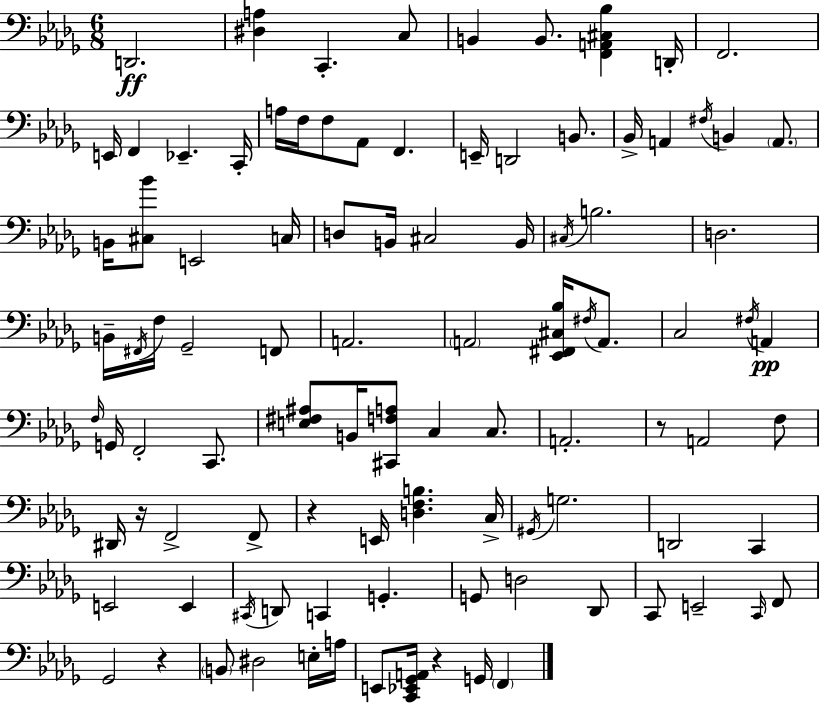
D2/h. [D#3,A3]/q C2/q. C3/e B2/q B2/e. [F2,A2,C#3,Bb3]/q D2/s F2/h. E2/s F2/q Eb2/q. C2/s A3/s F3/s F3/e Ab2/e F2/q. E2/s D2/h B2/e. Bb2/s A2/q {F#3/s} B2/q A2/e. B2/s [C#3,Bb4]/e E2/h C3/s D3/e B2/s C#3/h B2/s {C#3/s} B3/h. D3/h. B2/s {F#2/s} F3/s Gb2/h F2/e A2/h. A2/h [Eb2,F#2,C#3,Bb3]/s {F#3/s} A2/e. C3/h {F#3/s} A2/q {F3/s} G2/s F2/h C2/e. [E3,F#3,A#3]/e B2/s [C#2,F3,A3]/e C3/q C3/e. A2/h. R/e A2/h F3/e D#2/s R/s F2/h F2/e R/q E2/s [D3,F3,B3]/q. C3/s {G#2/s} G3/h. D2/h C2/q E2/h E2/q {C#2/s} D2/e C2/q G2/q. G2/e D3/h Db2/e C2/e E2/h {C2/s} F2/e Gb2/h R/q B2/e D#3/h E3/s A3/s E2/e [C2,Eb2,Gb2,A2]/s R/q G2/s F2/q